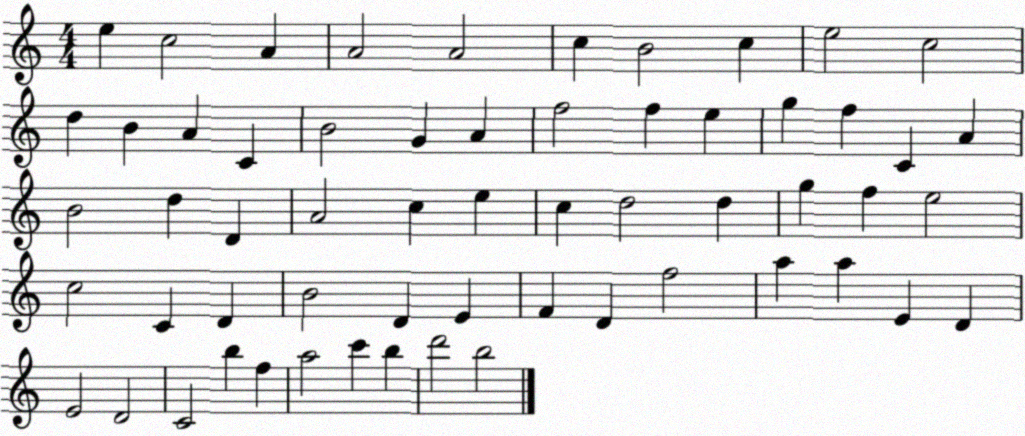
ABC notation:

X:1
T:
M:4/4
L:1/8
K:C
e2 c4 A2 | A4 A4 | c2 B4 c2 | e4 c4 |
d2 B2 A2 C2 | B4 G2 A2 | f4 f2 e2 | g2 f2 C2 A2 |
B4 d2 D2 | A4 c2 e2 | c2 d4 d2 | g2 f2 e4 |
c4 C2 D2 | B4 D2 E2 | F2 D2 f4 | a2 a2 E2 D2 |
E4 D4 | C4 b2 f2 | a4 c'2 b2 | d'4 b4 |]